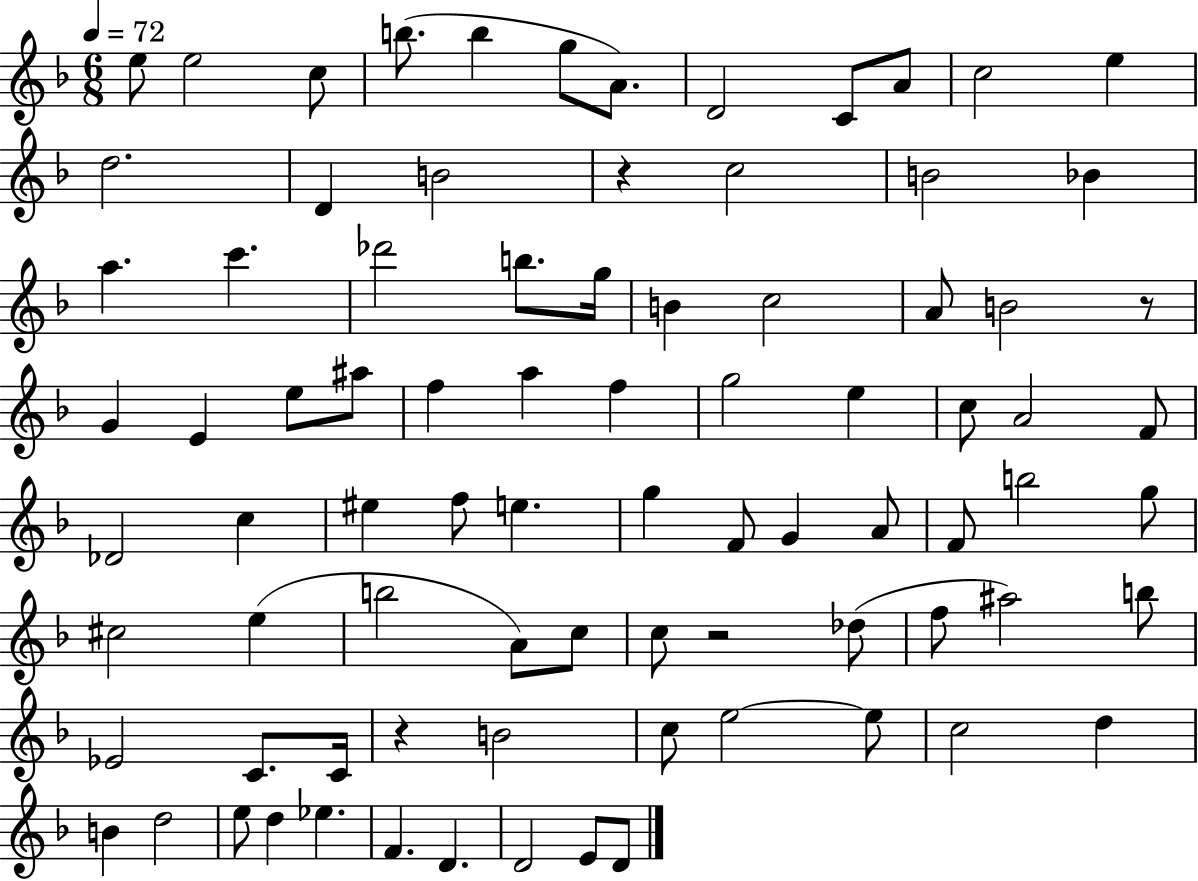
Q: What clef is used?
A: treble